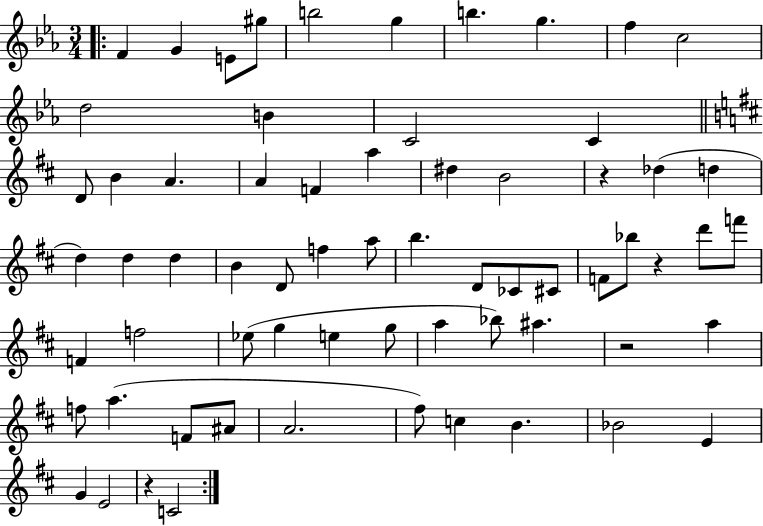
F4/q G4/q E4/e G#5/e B5/h G5/q B5/q. G5/q. F5/q C5/h D5/h B4/q C4/h C4/q D4/e B4/q A4/q. A4/q F4/q A5/q D#5/q B4/h R/q Db5/q D5/q D5/q D5/q D5/q B4/q D4/e F5/q A5/e B5/q. D4/e Cb4/e C#4/e F4/e Bb5/e R/q D6/e F6/e F4/q F5/h Eb5/e G5/q E5/q G5/e A5/q Bb5/e A#5/q. R/h A5/q F5/e A5/q. F4/e A#4/e A4/h. F#5/e C5/q B4/q. Bb4/h E4/q G4/q E4/h R/q C4/h